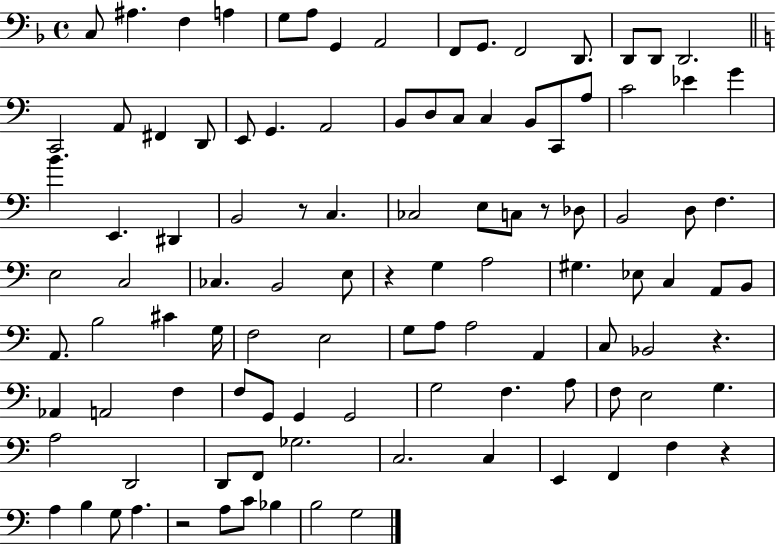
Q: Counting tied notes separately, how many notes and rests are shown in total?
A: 106